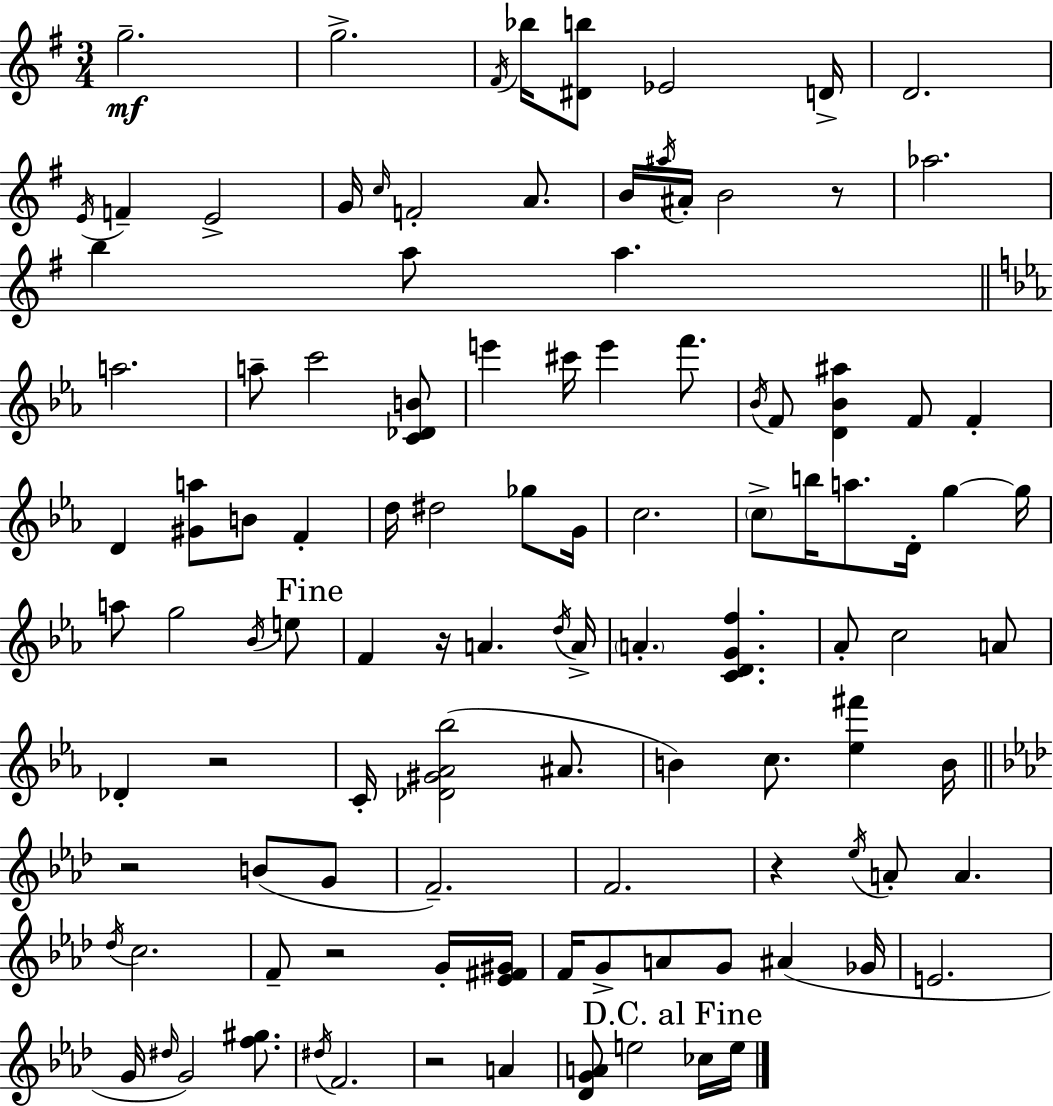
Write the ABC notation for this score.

X:1
T:
M:3/4
L:1/8
K:G
!mf!!tenuto!g6 | !accent!g6 | {/F/2} _b/2 [^D=b] _E4 !accent!=D/2 | D6 |
{/E/2} !tenuto!=F2 !accent!E4 | G/2 {c/2} .=F4 A3/2 | B/2 {/^a/2} .^A/2 B4 z | _a6 |
b2 a a3 ||
K:Cm
=a6 | !tenuto!=a c'4 [C_D=B] | =e'2 ^c'/2 =e'2 f'3/2 | {/B/2} F [DB^a]2 F .F2 |
D2 [^G=a] =B .F2 | d/2 ^d4 _g =G/2 | c6 | !accent!c =b/2 =a3/2 .D/2 g2- g/2 |
=a g4 {/B/2} =e "^Fine"| F2 z/2 =A3 {/d/2} !accent!=A/2 | .=A3 [CDGf]3 | .A c4 =A |
._D2 z4 | .C/2 ([_D^GAb]4 ^A3/2 | =B2) c3/2 [e^f']2 =B/2 ||
K:Ab
z4 (=B G | !tenuto!F6) | F6 | z2 {/e/2} .=A =A3 |
{/d/2} c6 | !tenuto!F z4 .G/2 [E^F^G]/2 | F/2 !accent!G =A G (^A2 _G/2 | =E6 |
G/2 {^d/2} G4) [f^g]3/2 | {/^d/2} F6 | z4 =A2 | [DG=A] =e4 _c/2 =e/2 "^D.C. al Fine"|]